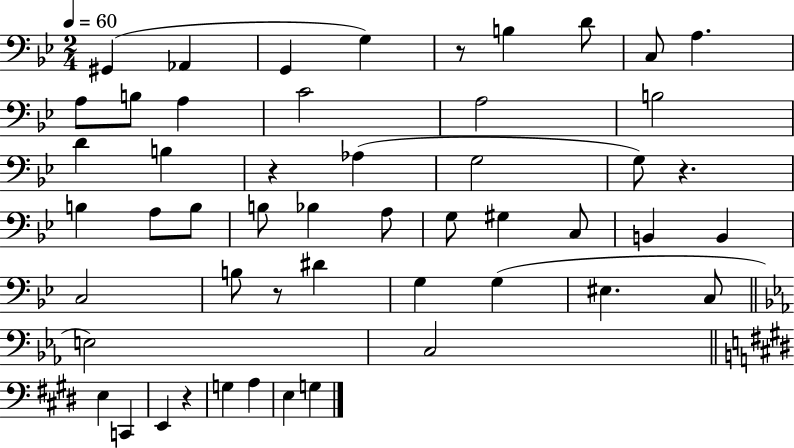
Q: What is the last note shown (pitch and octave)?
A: G3